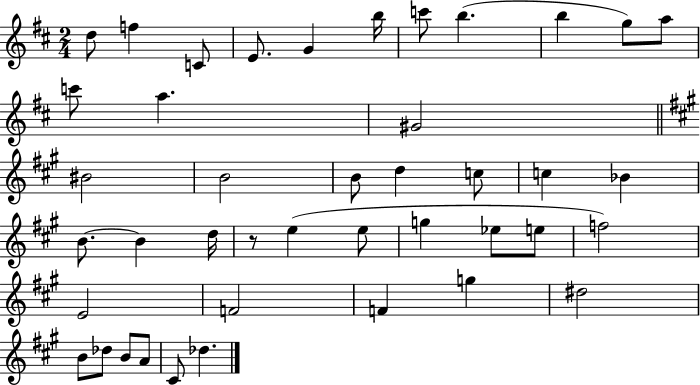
{
  \clef treble
  \numericTimeSignature
  \time 2/4
  \key d \major
  d''8 f''4 c'8 | e'8. g'4 b''16 | c'''8 b''4.( | b''4 g''8) a''8 | \break c'''8 a''4. | gis'2 | \bar "||" \break \key a \major bis'2 | b'2 | b'8 d''4 c''8 | c''4 bes'4 | \break b'8.~ b'4 d''16 | r8 e''4( e''8 | g''4 ees''8 e''8 | f''2) | \break e'2 | f'2 | f'4 g''4 | dis''2 | \break b'8 des''8 b'8 a'8 | cis'8 des''4. | \bar "|."
}